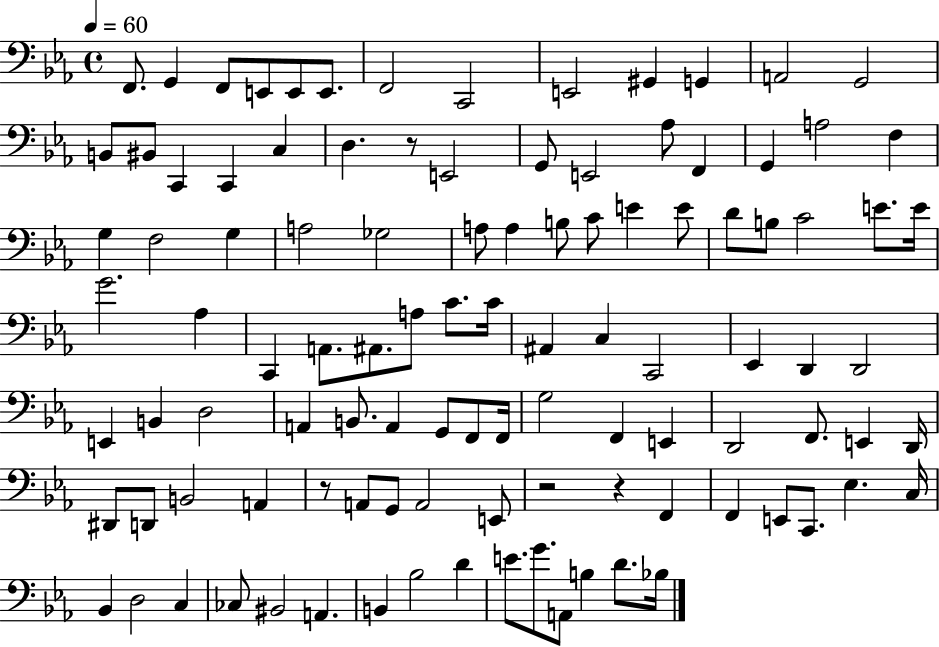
F2/e. G2/q F2/e E2/e E2/e E2/e. F2/h C2/h E2/h G#2/q G2/q A2/h G2/h B2/e B#2/e C2/q C2/q C3/q D3/q. R/e E2/h G2/e E2/h Ab3/e F2/q G2/q A3/h F3/q G3/q F3/h G3/q A3/h Gb3/h A3/e A3/q B3/e C4/e E4/q E4/e D4/e B3/e C4/h E4/e. E4/s G4/h. Ab3/q C2/q A2/e. A#2/e. A3/e C4/e. C4/s A#2/q C3/q C2/h Eb2/q D2/q D2/h E2/q B2/q D3/h A2/q B2/e. A2/q G2/e F2/e F2/s G3/h F2/q E2/q D2/h F2/e. E2/q D2/s D#2/e D2/e B2/h A2/q R/e A2/e G2/e A2/h E2/e R/h R/q F2/q F2/q E2/e C2/e. Eb3/q. C3/s Bb2/q D3/h C3/q Cb3/e B#2/h A2/q. B2/q Bb3/h D4/q E4/e. G4/e. A2/e B3/q D4/e. Bb3/s